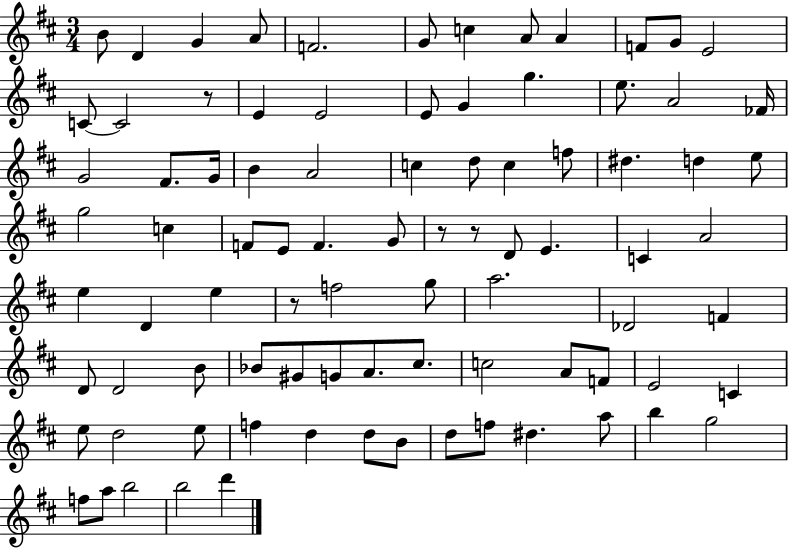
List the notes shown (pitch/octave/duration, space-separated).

B4/e D4/q G4/q A4/e F4/h. G4/e C5/q A4/e A4/q F4/e G4/e E4/h C4/e C4/h R/e E4/q E4/h E4/e G4/q G5/q. E5/e. A4/h Fb4/s G4/h F#4/e. G4/s B4/q A4/h C5/q D5/e C5/q F5/e D#5/q. D5/q E5/e G5/h C5/q F4/e E4/e F4/q. G4/e R/e R/e D4/e E4/q. C4/q A4/h E5/q D4/q E5/q R/e F5/h G5/e A5/h. Db4/h F4/q D4/e D4/h B4/e Bb4/e G#4/e G4/e A4/e. C#5/e. C5/h A4/e F4/e E4/h C4/q E5/e D5/h E5/e F5/q D5/q D5/e B4/e D5/e F5/e D#5/q. A5/e B5/q G5/h F5/e A5/e B5/h B5/h D6/q